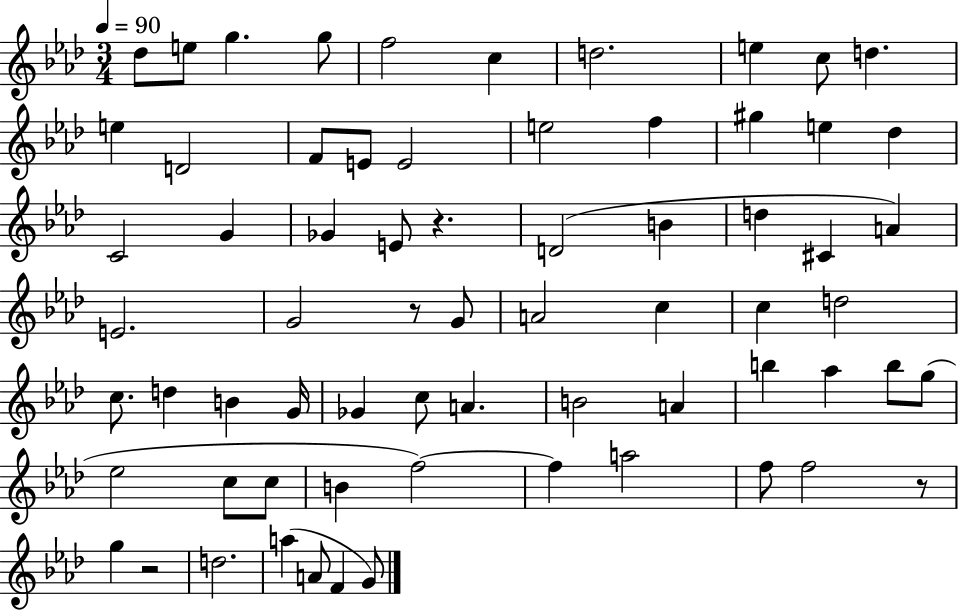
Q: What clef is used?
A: treble